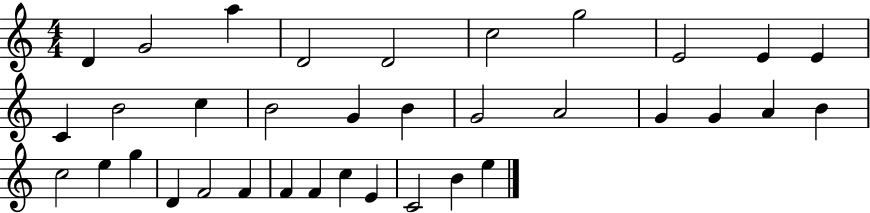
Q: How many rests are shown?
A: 0